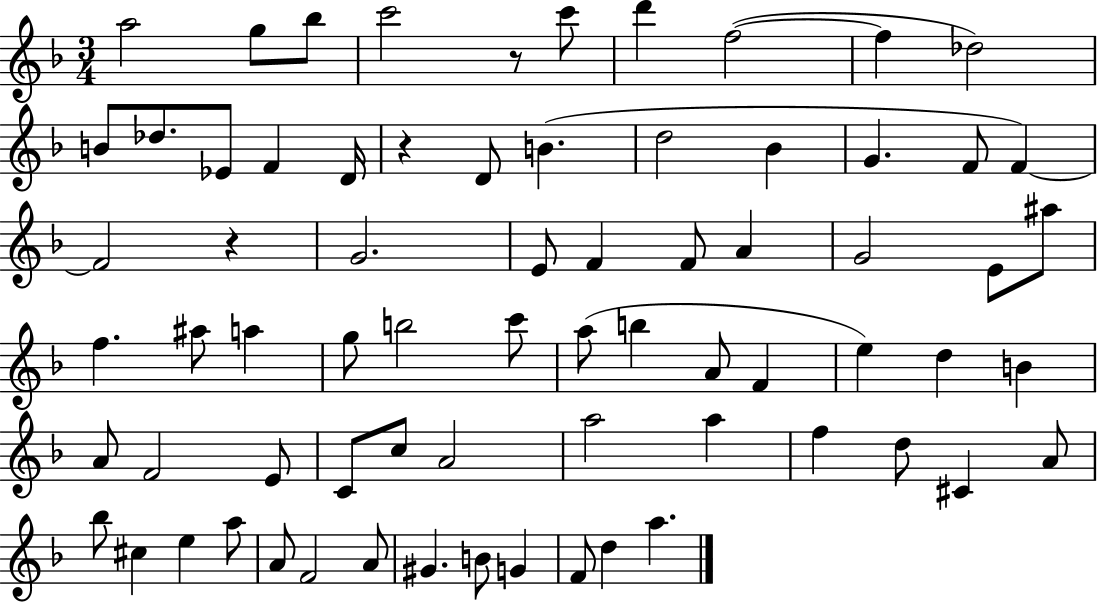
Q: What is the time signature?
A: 3/4